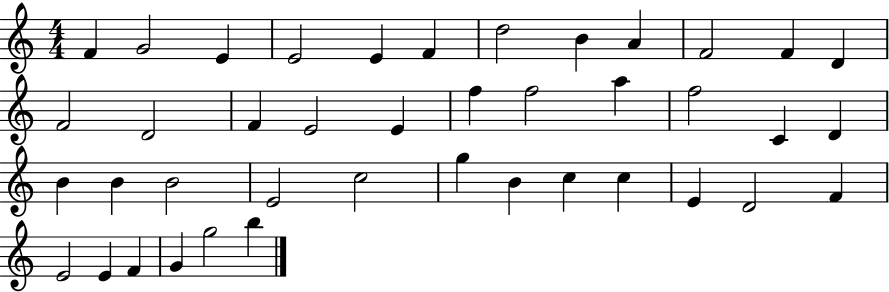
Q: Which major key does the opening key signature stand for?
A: C major